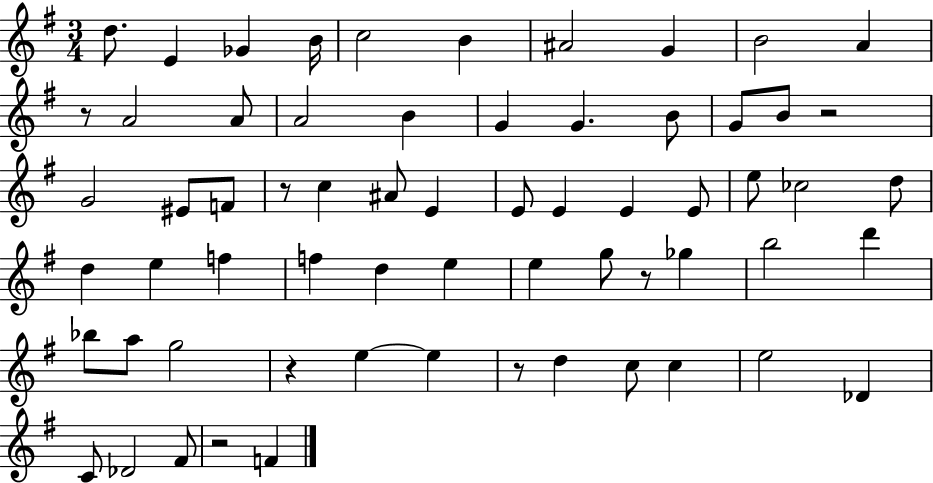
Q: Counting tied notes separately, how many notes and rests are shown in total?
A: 64